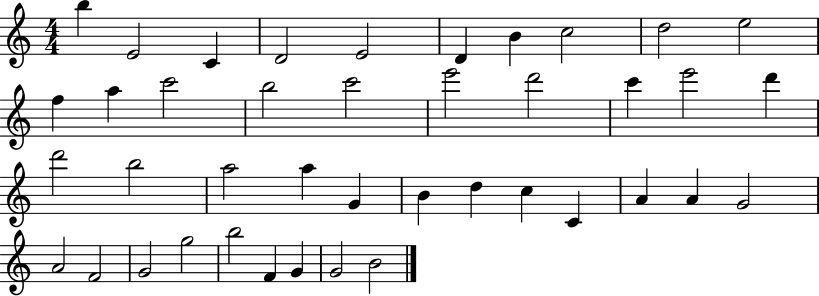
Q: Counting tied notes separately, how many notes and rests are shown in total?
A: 41